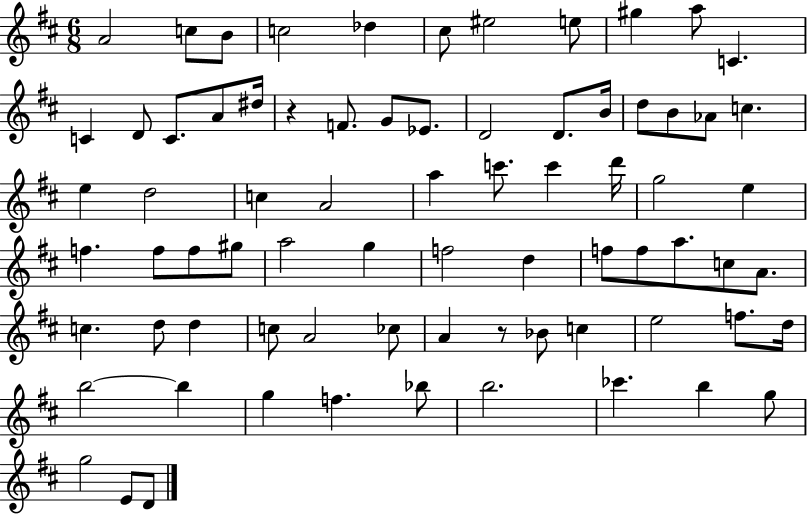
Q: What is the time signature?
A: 6/8